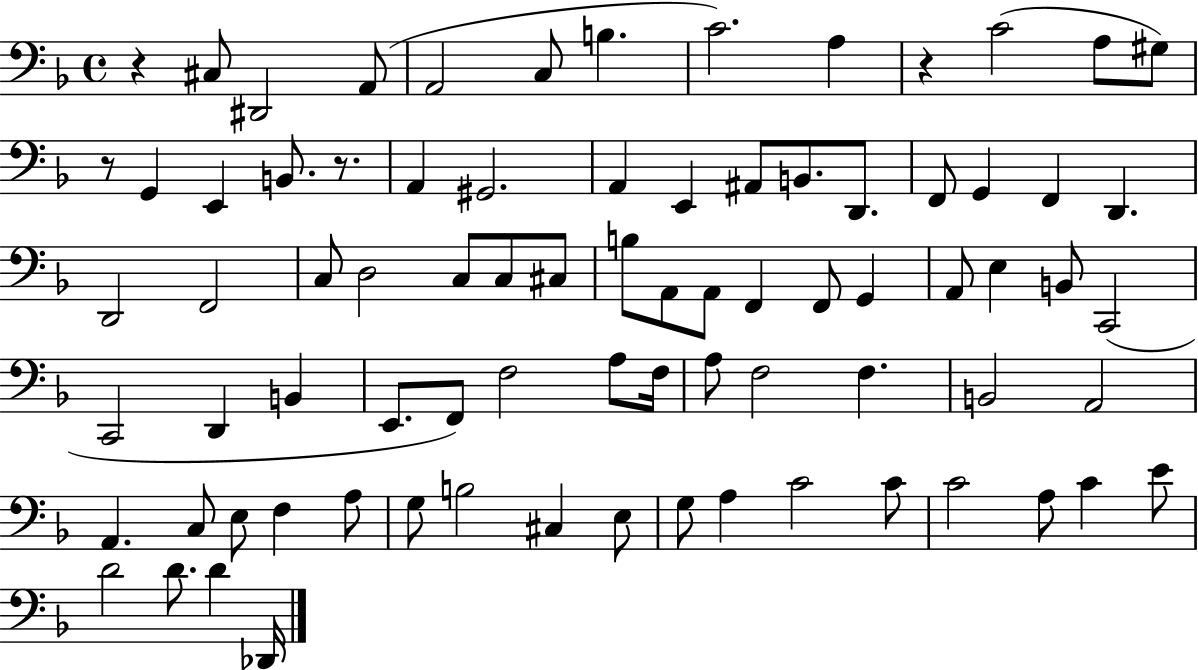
X:1
T:
M:C
L:1/8
K:F clef=bass
z2 ^C, ^D,,4 (A,, | A,,4 C, =B,3 | C6) A,2 | z2 (C4 A, ^G,) |
z G,,2 E,,2 =B,,3/2 z3/2 | A,,2 ^G,,6 | A,,2 E,,2 ^A,, =B,,3/2 D,,3/2 | F,, G,,2 F,,2 D,,3 |
D,,4 F,,4 | C, D,4 C, C, ^C, | =B, A,, A,, F,,2 F,, G,,2 | A,, E,2 =B,, (C,,4 |
C,,4 D,,2 =B,,2 | E,,3/2 F,,) F,4 A, F,/2 | A, F,4 F,3 | =B,,4 A,,4 |
A,,3 C, E, F,2 A, | G, =B,4 ^C,2 E, | G, A,2 C4 C | C4 A, C2 E |
D4 D3/2 D2 _D,,/2 |]